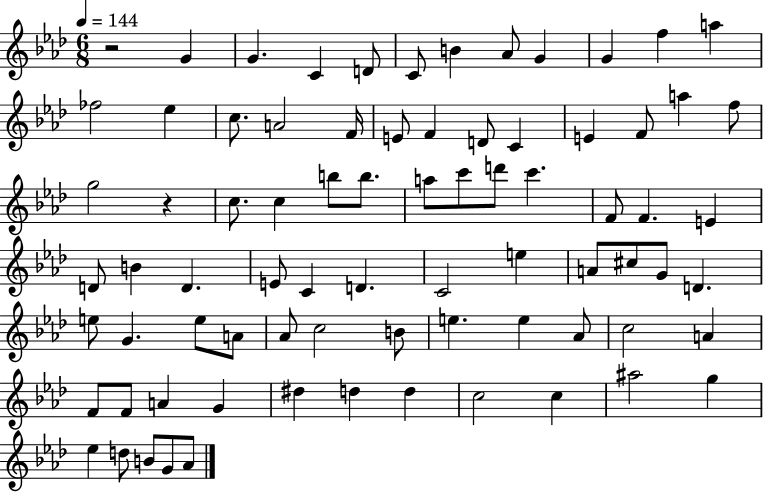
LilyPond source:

{
  \clef treble
  \numericTimeSignature
  \time 6/8
  \key aes \major
  \tempo 4 = 144
  r2 g'4 | g'4. c'4 d'8 | c'8 b'4 aes'8 g'4 | g'4 f''4 a''4 | \break fes''2 ees''4 | c''8. a'2 f'16 | e'8 f'4 d'8 c'4 | e'4 f'8 a''4 f''8 | \break g''2 r4 | c''8. c''4 b''8 b''8. | a''8 c'''8 d'''8 c'''4. | f'8 f'4. e'4 | \break d'8 b'4 d'4. | e'8 c'4 d'4. | c'2 e''4 | a'8 cis''8 g'8 d'4. | \break e''8 g'4. e''8 a'8 | aes'8 c''2 b'8 | e''4. e''4 aes'8 | c''2 a'4 | \break f'8 f'8 a'4 g'4 | dis''4 d''4 d''4 | c''2 c''4 | ais''2 g''4 | \break ees''4 d''8 b'8 g'8 aes'8 | \bar "|."
}